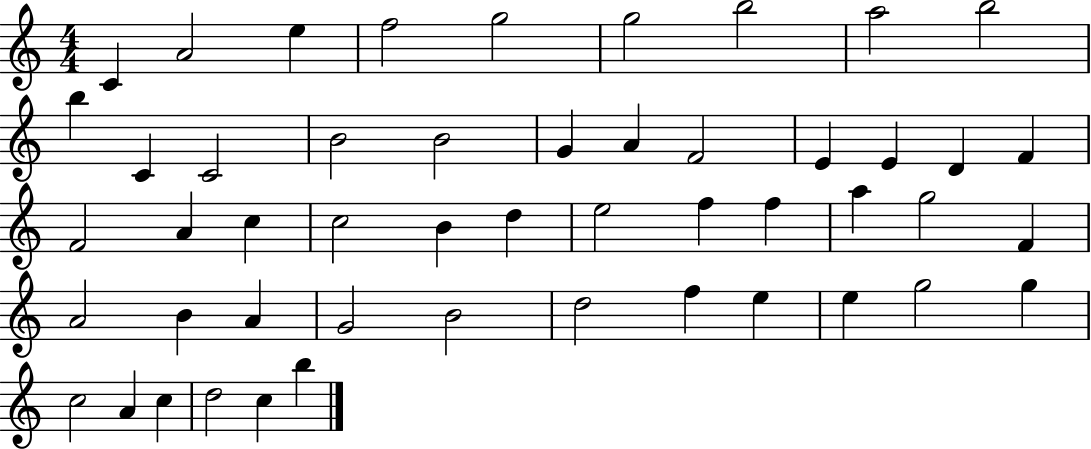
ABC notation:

X:1
T:
M:4/4
L:1/8
K:C
C2 A4 e2 | f4 g4 | g4 b4 | a4 b4 |
b2 C2 C4 | B4 B4 | G2 A2 F4 | E2 E2 D2 F2 |
F4 A2 c2 | c4 B2 d2 | e4 f2 f2 | a2 g4 F2 |
A4 B2 A2 | G4 B4 | d4 f2 e2 | e2 g4 g2 |
c4 A2 c2 | d4 c2 b2 |]